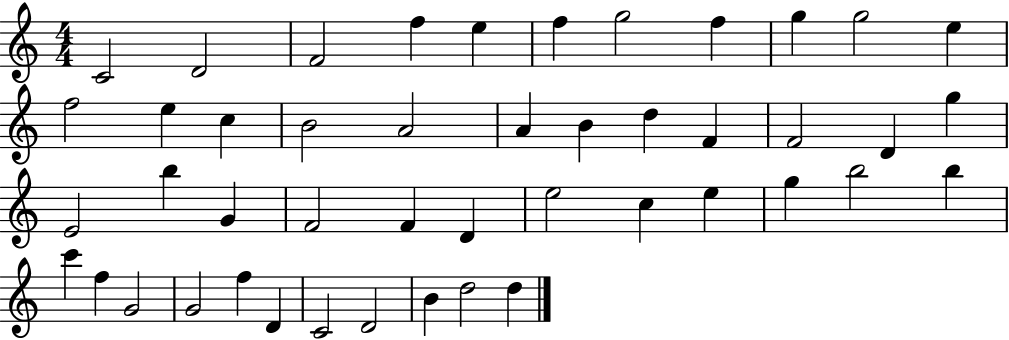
C4/h D4/h F4/h F5/q E5/q F5/q G5/h F5/q G5/q G5/h E5/q F5/h E5/q C5/q B4/h A4/h A4/q B4/q D5/q F4/q F4/h D4/q G5/q E4/h B5/q G4/q F4/h F4/q D4/q E5/h C5/q E5/q G5/q B5/h B5/q C6/q F5/q G4/h G4/h F5/q D4/q C4/h D4/h B4/q D5/h D5/q